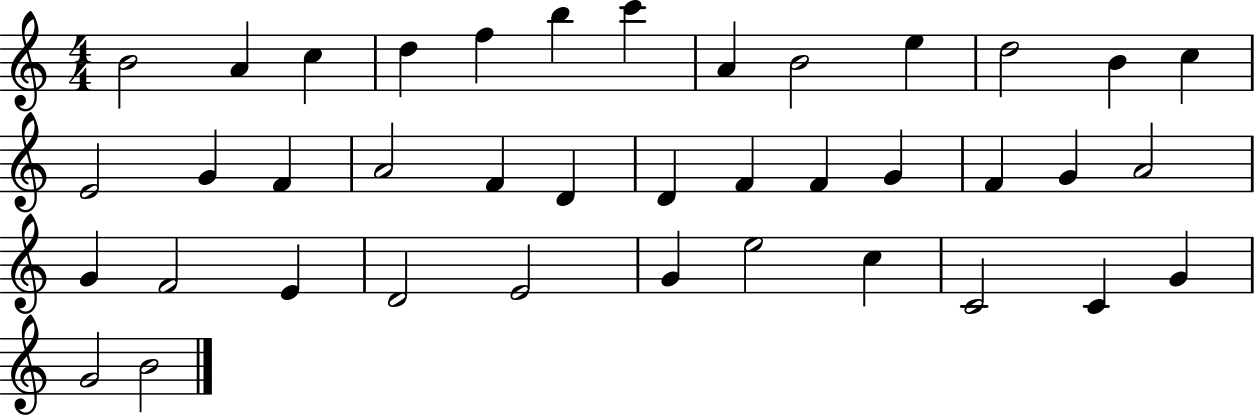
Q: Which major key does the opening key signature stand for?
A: C major